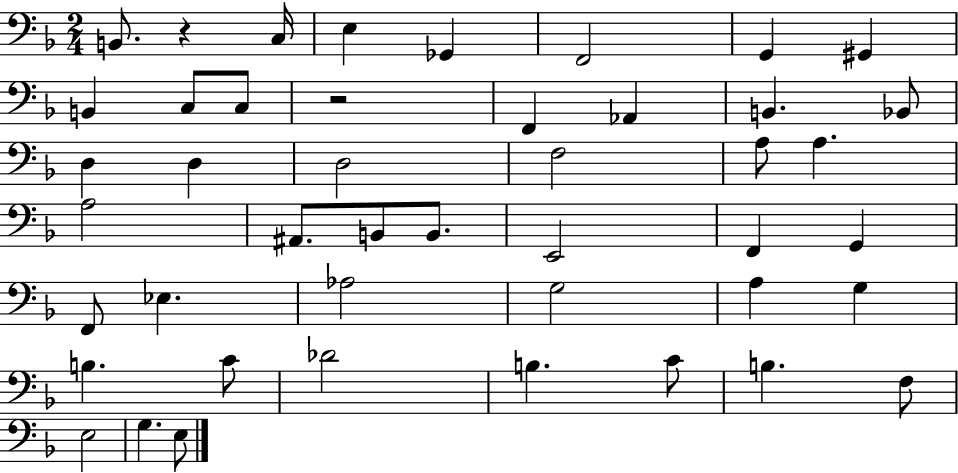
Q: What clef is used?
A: bass